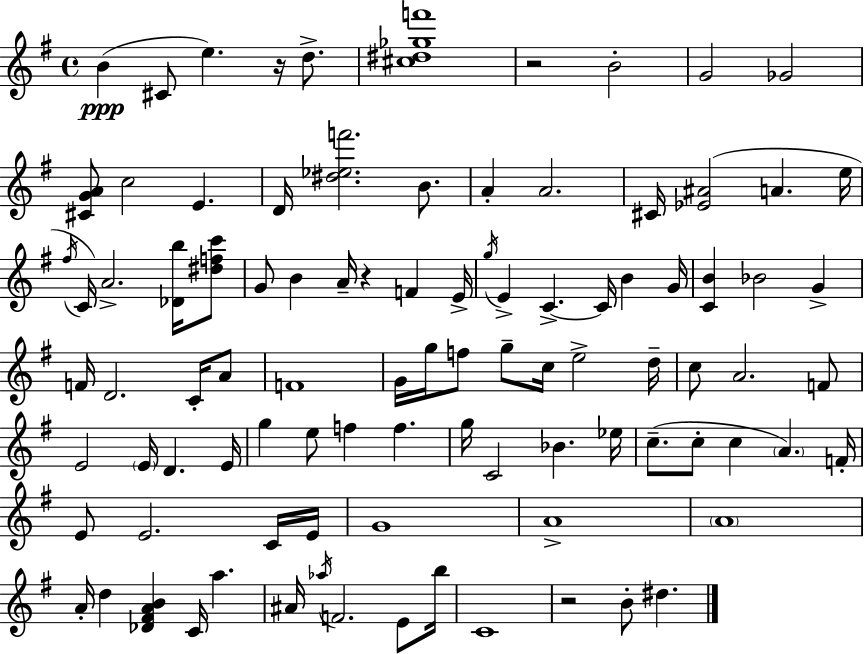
{
  \clef treble
  \time 4/4
  \defaultTimeSignature
  \key e \minor
  b'4(\ppp cis'8 e''4.) r16 d''8.-> | <cis'' dis'' ges'' f'''>1 | r2 b'2-. | g'2 ges'2 | \break <cis' g' a'>8 c''2 e'4. | d'16 <dis'' ees'' f'''>2. b'8. | a'4-. a'2. | cis'16 <ees' ais'>2( a'4. e''16 | \break \acciaccatura { fis''16 } c'16) a'2.-> <des' b''>16 <dis'' f'' c'''>8 | g'8 b'4 a'16-- r4 f'4 e'16-> | \acciaccatura { g''16 } e'4-> c'4.->~ c'16 b'4 g'16 | <c' b'>4 bes'2 g'4-> | \break f'16 d'2. c'16-. a'8 | f'1 | g'16 g''16 f''8 g''8-- c''16 e''2-> d''16-- | c''8 a'2. f'8 | \break e'2 \parenthesize e'16 d'4. e'16 | g''4 e''8 f''4 f''4. | g''16 c'2 bes'4. ees''16 | c''8.--( c''8-. c''4 \parenthesize a'4.) f'16-. | \break e'8 e'2. c'16 e'16 | g'1 | a'1-> | \parenthesize a'1 | \break a'16-. d''4 <des' fis' a' b'>4 c'16 a''4. | ais'16 \acciaccatura { aes''16 } f'2. e'8 b''16 | c'1 | r2 b'8-. dis''4. | \break \bar "|."
}